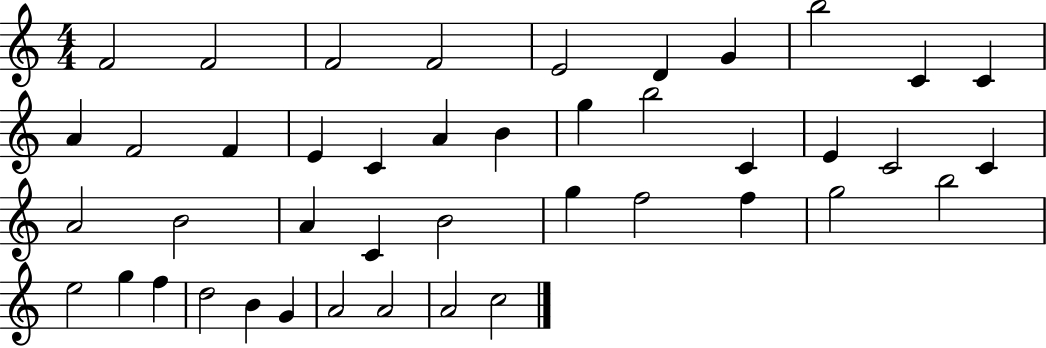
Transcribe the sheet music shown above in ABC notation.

X:1
T:
M:4/4
L:1/8
K:C
F4 F4 | F4 F4 | E4 D2 G2 | b4 C2 C2 |
A2 F4 F2 | E2 C2 A2 B2 | g2 b4 C2 | E2 C4 C2 |
A4 B4 | A2 C2 B4 | g2 f4 f2 | g4 b4 |
e4 g2 f2 | d4 B2 G2 | A4 A4 | A4 c4 |]